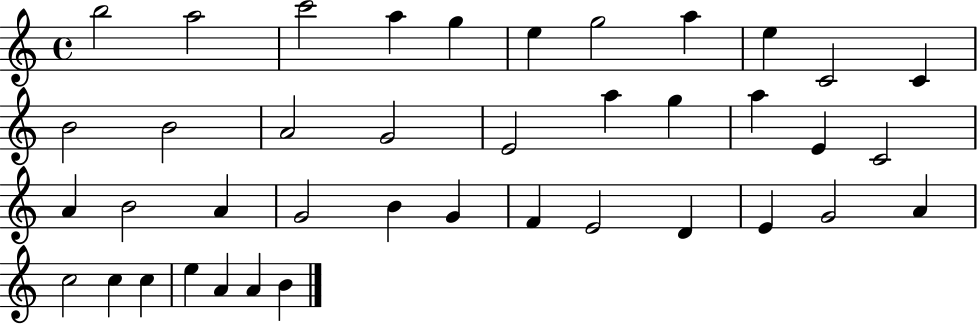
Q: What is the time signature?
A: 4/4